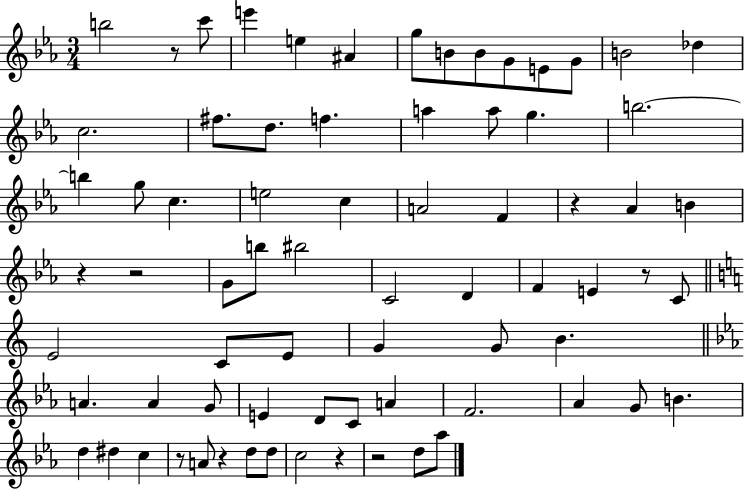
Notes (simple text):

B5/h R/e C6/e E6/q E5/q A#4/q G5/e B4/e B4/e G4/e E4/e G4/e B4/h Db5/q C5/h. F#5/e. D5/e. F5/q. A5/q A5/e G5/q. B5/h. B5/q G5/e C5/q. E5/h C5/q A4/h F4/q R/q Ab4/q B4/q R/q R/h G4/e B5/e B#5/h C4/h D4/q F4/q E4/q R/e C4/e E4/h C4/e E4/e G4/q G4/e B4/q. A4/q. A4/q G4/e E4/q D4/e C4/e A4/q F4/h. Ab4/q G4/e B4/q. D5/q D#5/q C5/q R/e A4/e R/q D5/e D5/e C5/h R/q R/h D5/e Ab5/e